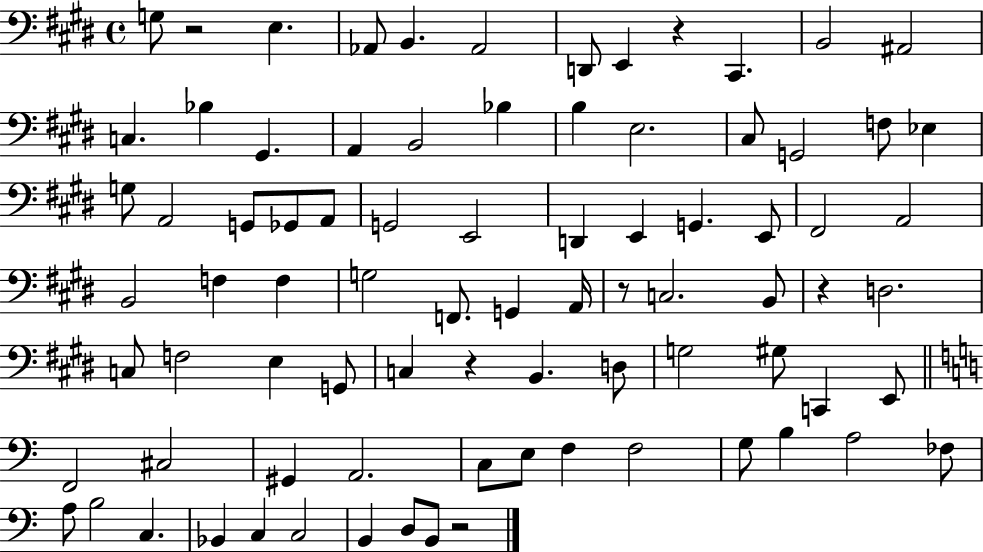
G3/e R/h E3/q. Ab2/e B2/q. Ab2/h D2/e E2/q R/q C#2/q. B2/h A#2/h C3/q. Bb3/q G#2/q. A2/q B2/h Bb3/q B3/q E3/h. C#3/e G2/h F3/e Eb3/q G3/e A2/h G2/e Gb2/e A2/e G2/h E2/h D2/q E2/q G2/q. E2/e F#2/h A2/h B2/h F3/q F3/q G3/h F2/e. G2/q A2/s R/e C3/h. B2/e R/q D3/h. C3/e F3/h E3/q G2/e C3/q R/q B2/q. D3/e G3/h G#3/e C2/q E2/e F2/h C#3/h G#2/q A2/h. C3/e E3/e F3/q F3/h G3/e B3/q A3/h Fb3/e A3/e B3/h C3/q. Bb2/q C3/q C3/h B2/q D3/e B2/e R/h